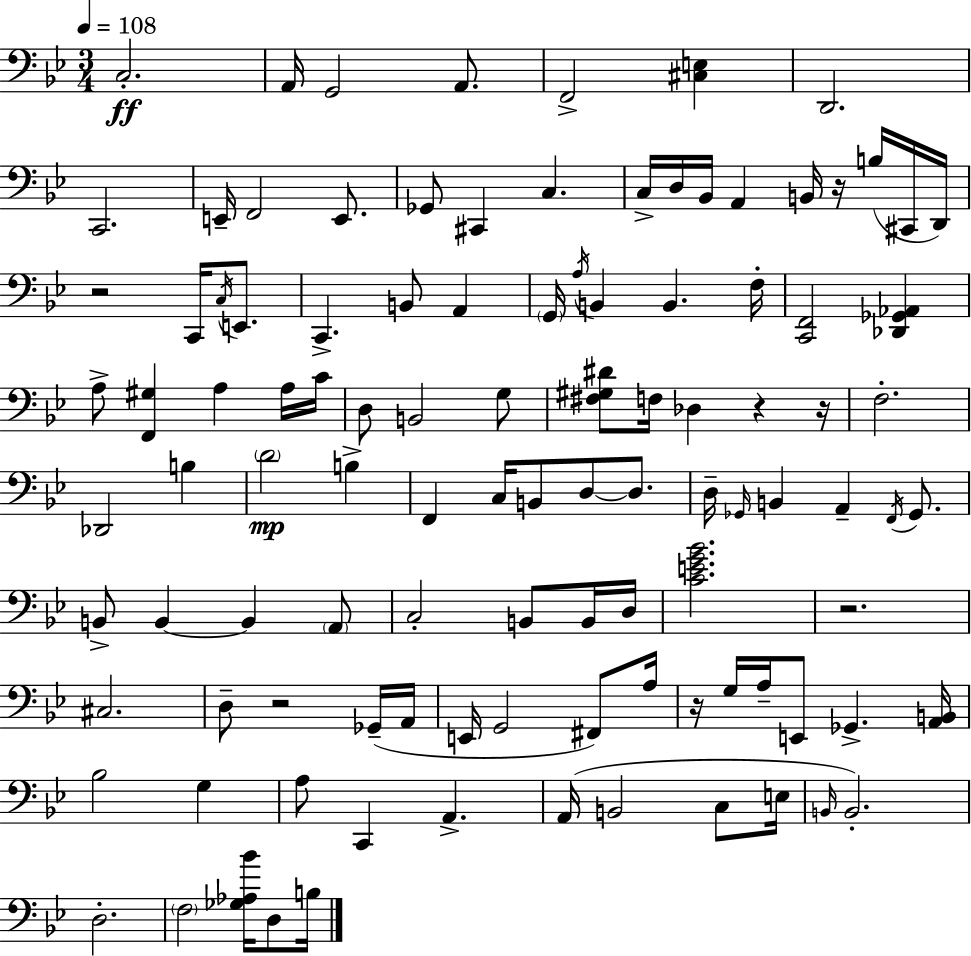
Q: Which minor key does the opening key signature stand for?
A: G minor